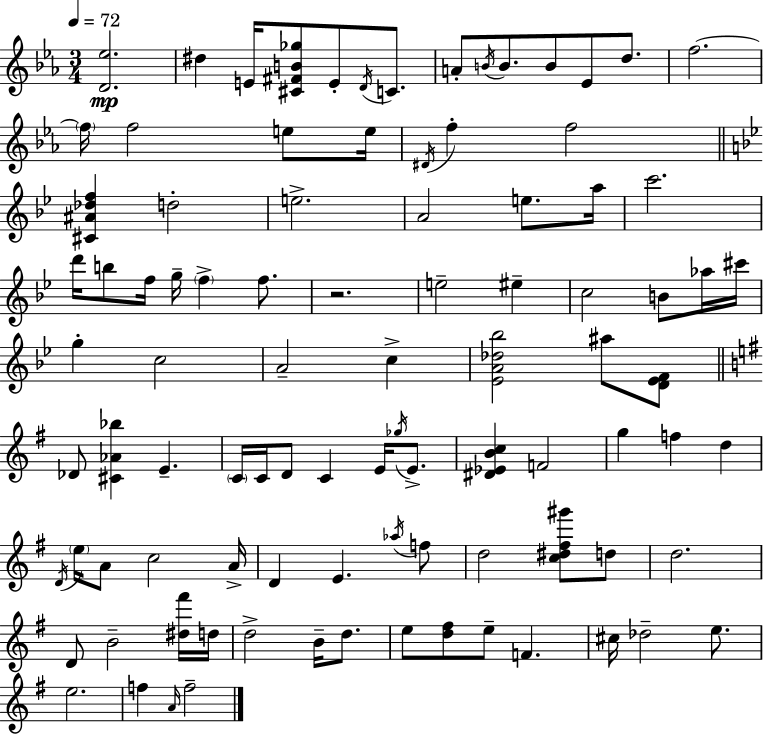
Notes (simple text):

[D4,Eb5]/h. D#5/q E4/s [C#4,F#4,B4,Gb5]/e E4/e {D4/s} C4/e. A4/e {B4/s} B4/e. B4/e Eb4/e D5/e. F5/h. F5/s F5/h E5/e E5/s {D#4/s} F5/q F5/h [C#4,A#4,Db5,F5]/q D5/h E5/h. A4/h E5/e. A5/s C6/h. D6/s B5/e F5/s G5/s F5/q F5/e. R/h. E5/h E#5/q C5/h B4/e Ab5/s C#6/s G5/q C5/h A4/h C5/q [Eb4,A4,Db5,Bb5]/h A#5/e [D4,Eb4,F4]/e Db4/e [C#4,Ab4,Bb5]/q E4/q. C4/s C4/s D4/e C4/q E4/s {Gb5/s} E4/e. [D#4,Eb4,B4,C5]/q F4/h G5/q F5/q D5/q {D4/s} E5/s A4/e C5/h A4/s D4/q E4/q. {Ab5/s} F5/e D5/h [C5,D#5,F#5,G#6]/e D5/e D5/h. D4/e B4/h [D#5,F#6]/s D5/s D5/h B4/s D5/e. E5/e [D5,F#5]/e E5/e F4/q. C#5/s Db5/h E5/e. E5/h. F5/q {A4/s} F5/h